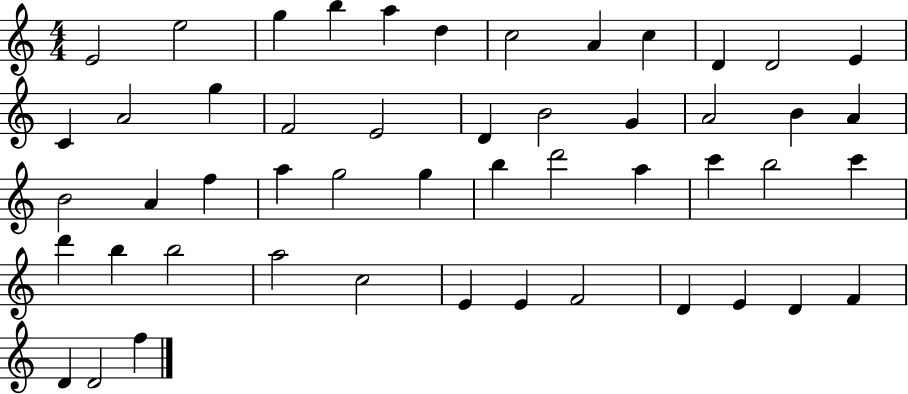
E4/h E5/h G5/q B5/q A5/q D5/q C5/h A4/q C5/q D4/q D4/h E4/q C4/q A4/h G5/q F4/h E4/h D4/q B4/h G4/q A4/h B4/q A4/q B4/h A4/q F5/q A5/q G5/h G5/q B5/q D6/h A5/q C6/q B5/h C6/q D6/q B5/q B5/h A5/h C5/h E4/q E4/q F4/h D4/q E4/q D4/q F4/q D4/q D4/h F5/q